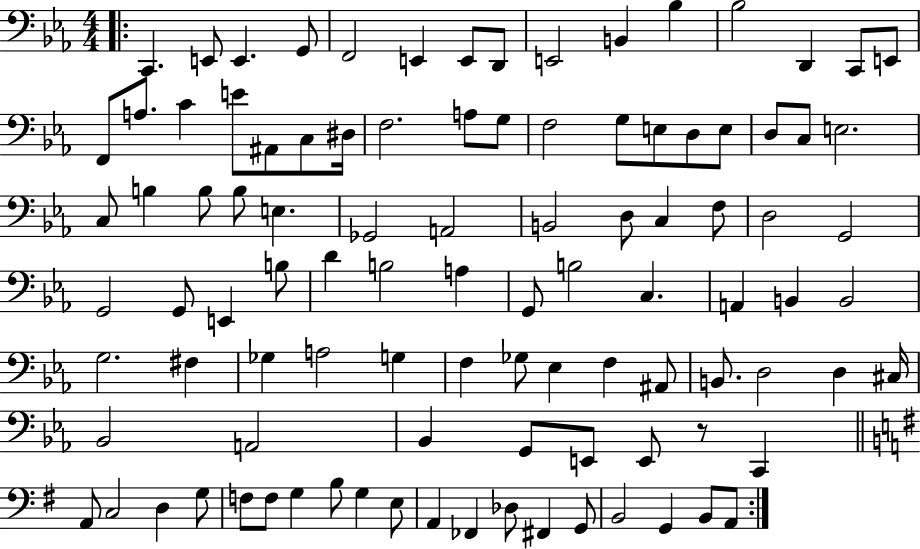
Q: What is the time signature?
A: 4/4